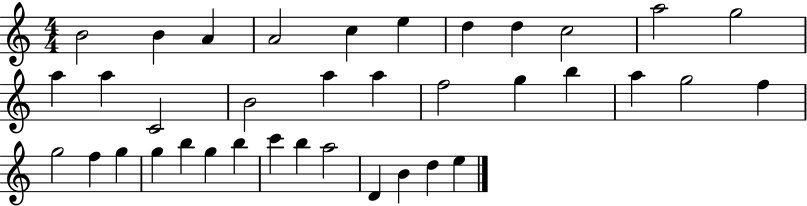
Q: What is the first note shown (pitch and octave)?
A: B4